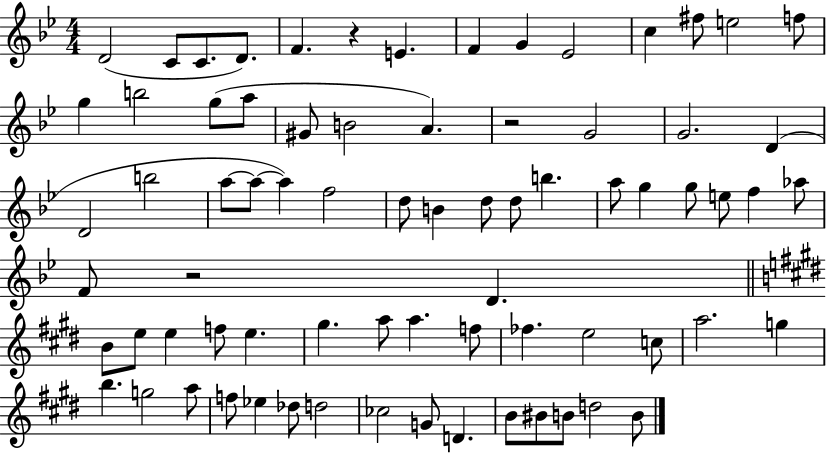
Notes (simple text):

D4/h C4/e C4/e. D4/e. F4/q. R/q E4/q. F4/q G4/q Eb4/h C5/q F#5/e E5/h F5/e G5/q B5/h G5/e A5/e G#4/e B4/h A4/q. R/h G4/h G4/h. D4/q D4/h B5/h A5/e A5/e A5/q F5/h D5/e B4/q D5/e D5/e B5/q. A5/e G5/q G5/e E5/e F5/q Ab5/e F4/e R/h D4/q. B4/e E5/e E5/q F5/e E5/q. G#5/q. A5/e A5/q. F5/e Fb5/q. E5/h C5/e A5/h. G5/q B5/q. G5/h A5/e F5/e Eb5/q Db5/e D5/h Cb5/h G4/e D4/q. B4/e B#4/e B4/e D5/h B4/e